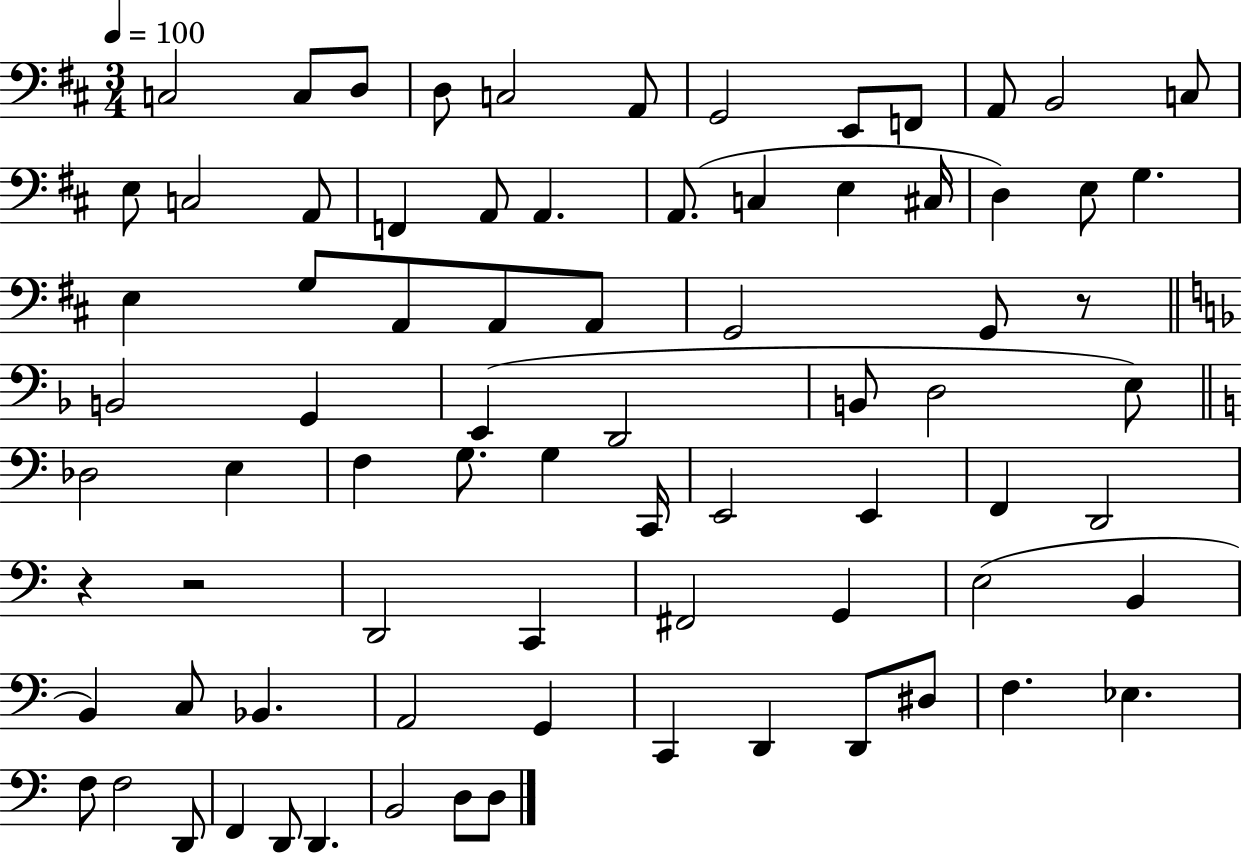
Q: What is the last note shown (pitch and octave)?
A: D3